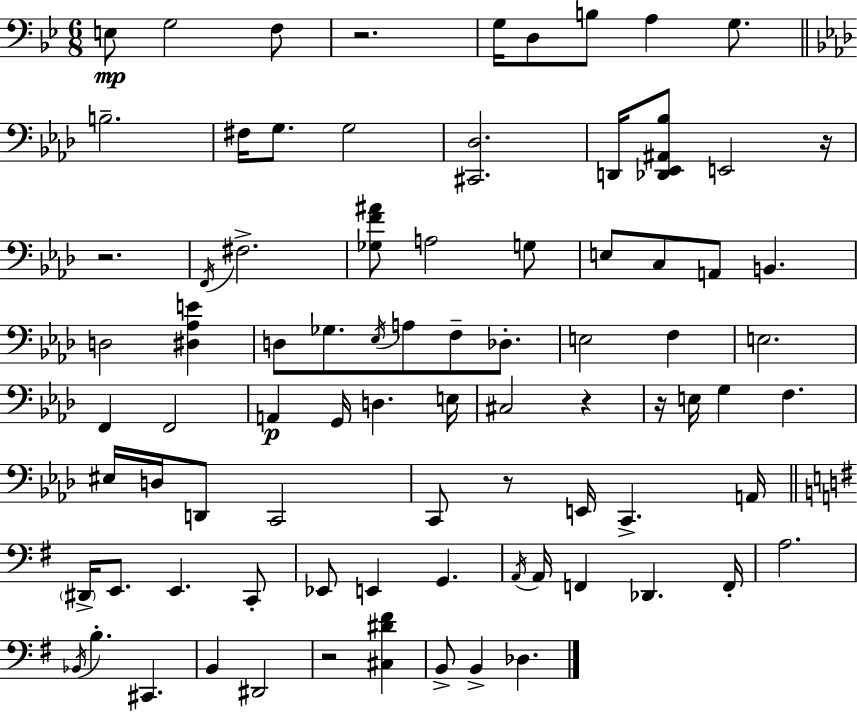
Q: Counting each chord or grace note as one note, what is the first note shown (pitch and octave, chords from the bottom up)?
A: E3